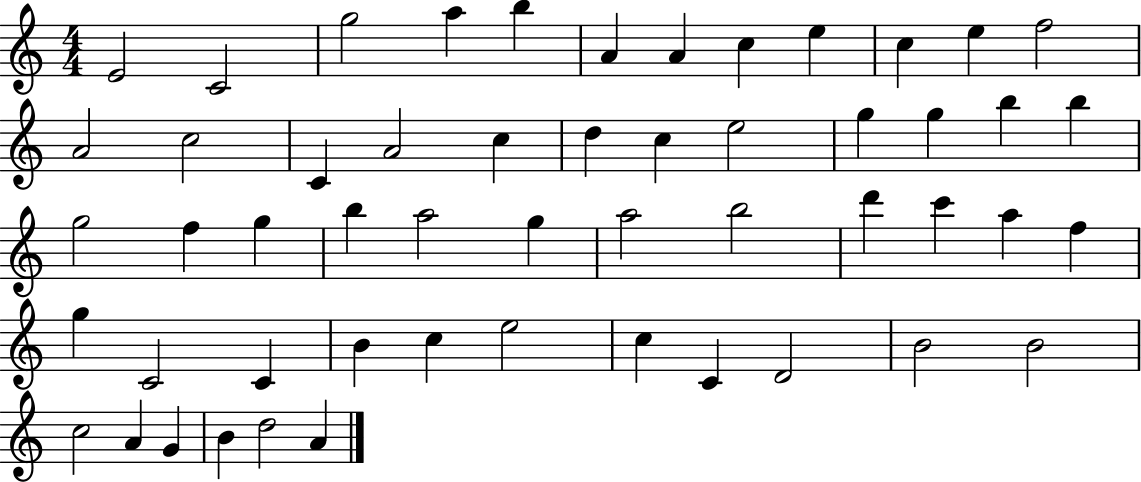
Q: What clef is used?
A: treble